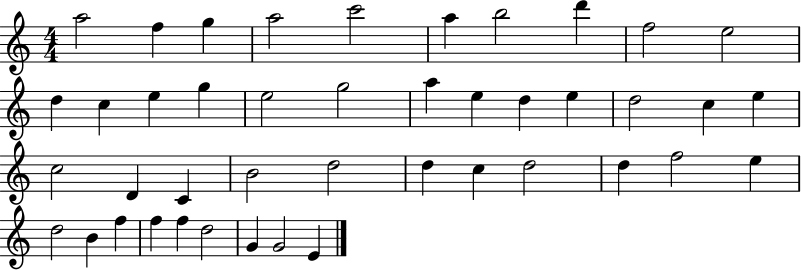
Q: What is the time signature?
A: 4/4